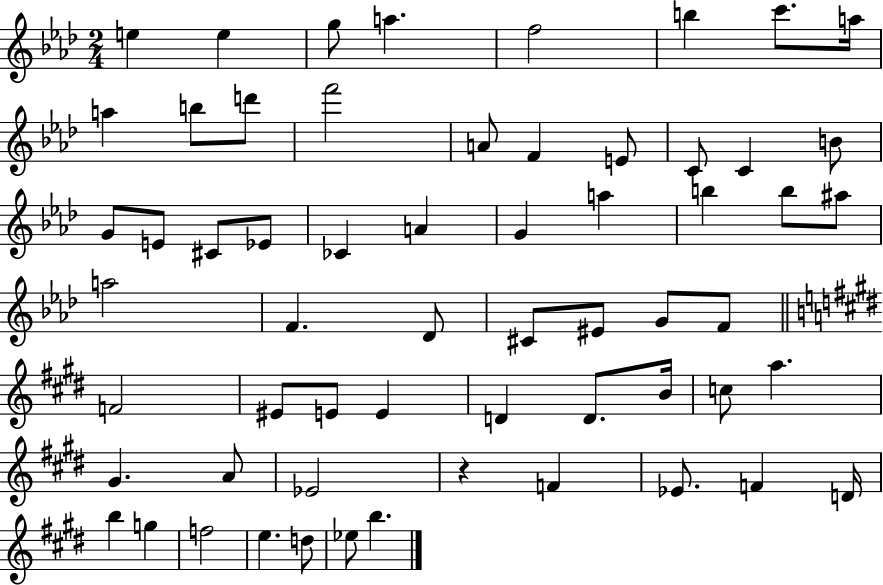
E5/q E5/q G5/e A5/q. F5/h B5/q C6/e. A5/s A5/q B5/e D6/e F6/h A4/e F4/q E4/e C4/e C4/q B4/e G4/e E4/e C#4/e Eb4/e Cb4/q A4/q G4/q A5/q B5/q B5/e A#5/e A5/h F4/q. Db4/e C#4/e E#4/e G4/e F4/e F4/h E#4/e E4/e E4/q D4/q D4/e. B4/s C5/e A5/q. G#4/q. A4/e Eb4/h R/q F4/q Eb4/e. F4/q D4/s B5/q G5/q F5/h E5/q. D5/e Eb5/e B5/q.